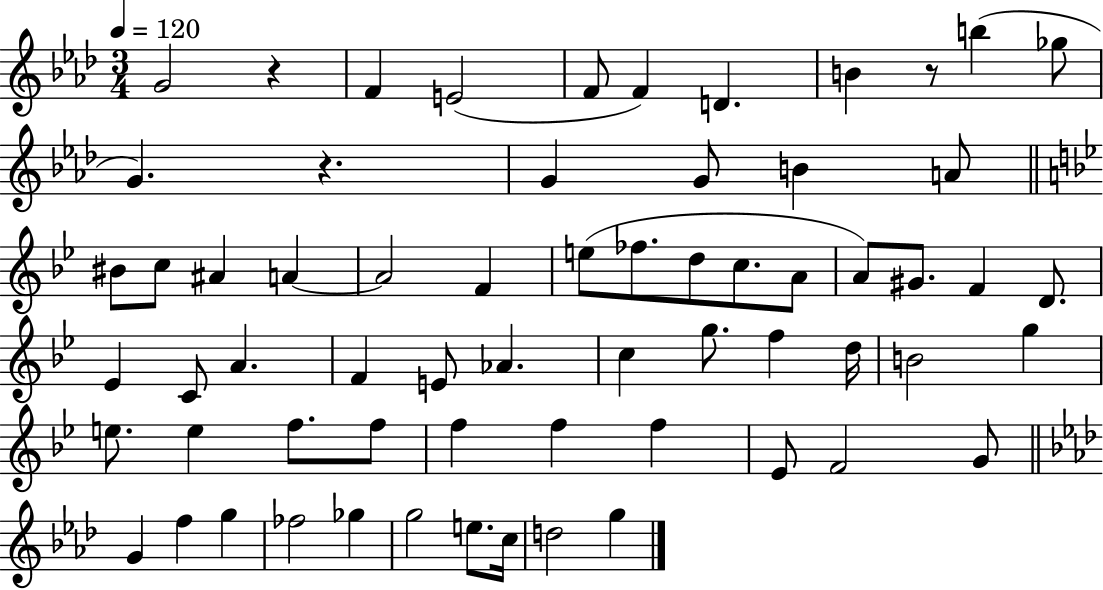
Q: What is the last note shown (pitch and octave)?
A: G5